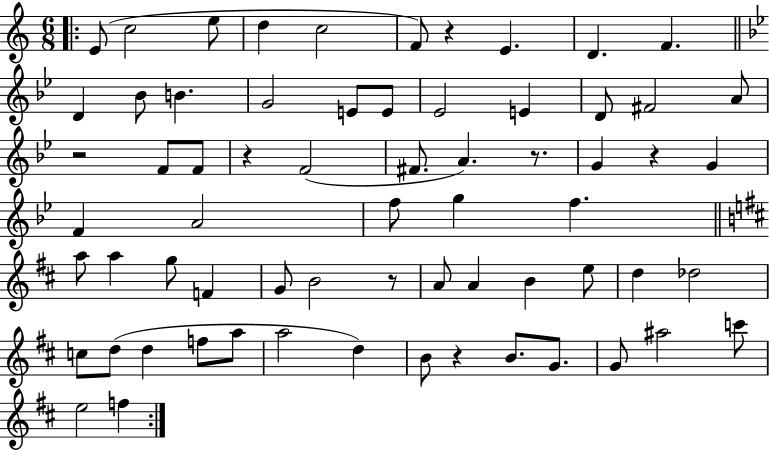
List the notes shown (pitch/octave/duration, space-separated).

E4/e C5/h E5/e D5/q C5/h F4/e R/q E4/q. D4/q. F4/q. D4/q Bb4/e B4/q. G4/h E4/e E4/e Eb4/h E4/q D4/e F#4/h A4/e R/h F4/e F4/e R/q F4/h F#4/e. A4/q. R/e. G4/q R/q G4/q F4/q A4/h F5/e G5/q F5/q. A5/e A5/q G5/e F4/q G4/e B4/h R/e A4/e A4/q B4/q E5/e D5/q Db5/h C5/e D5/e D5/q F5/e A5/e A5/h D5/q B4/e R/q B4/e. G4/e. G4/e A#5/h C6/e E5/h F5/q